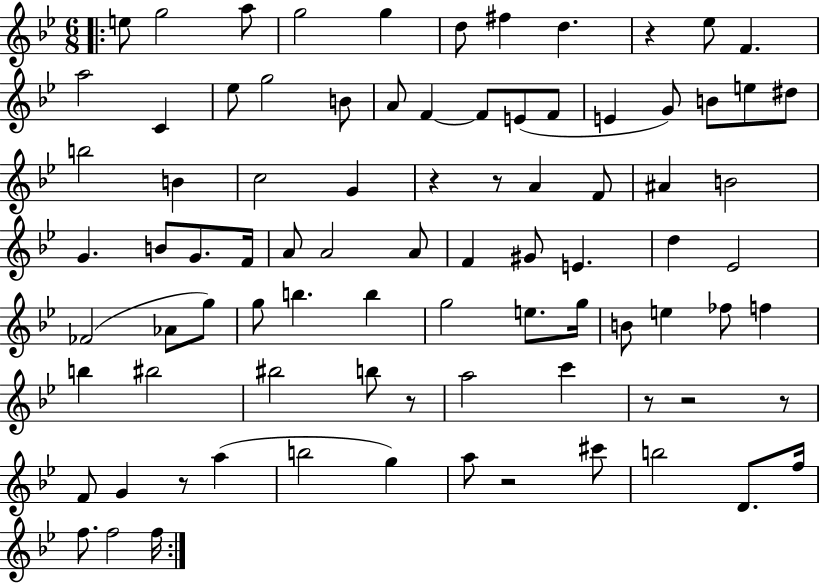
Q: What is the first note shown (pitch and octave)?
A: E5